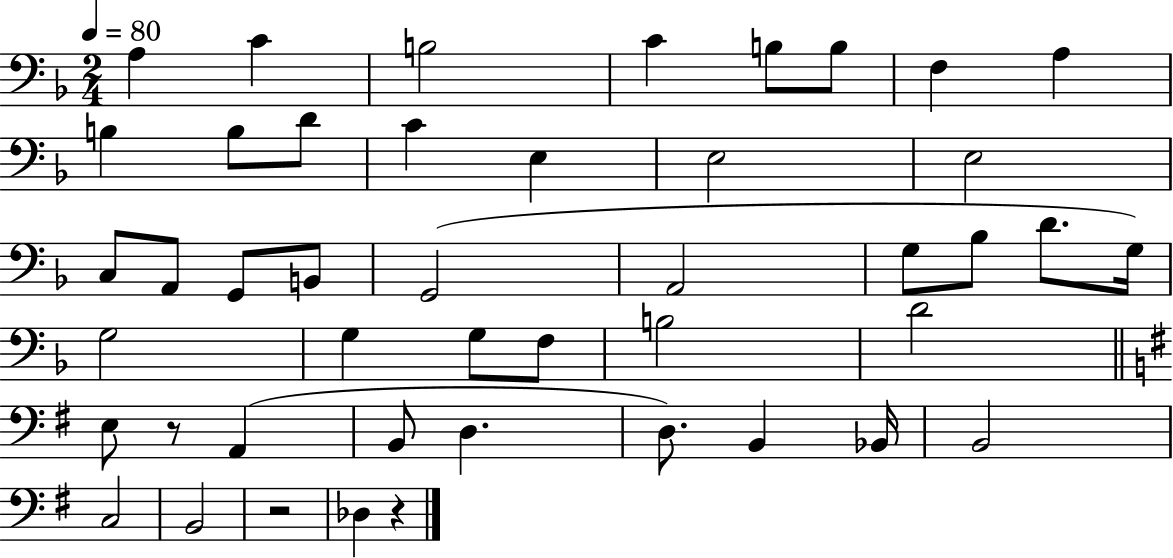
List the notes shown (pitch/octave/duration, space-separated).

A3/q C4/q B3/h C4/q B3/e B3/e F3/q A3/q B3/q B3/e D4/e C4/q E3/q E3/h E3/h C3/e A2/e G2/e B2/e G2/h A2/h G3/e Bb3/e D4/e. G3/s G3/h G3/q G3/e F3/e B3/h D4/h E3/e R/e A2/q B2/e D3/q. D3/e. B2/q Bb2/s B2/h C3/h B2/h R/h Db3/q R/q